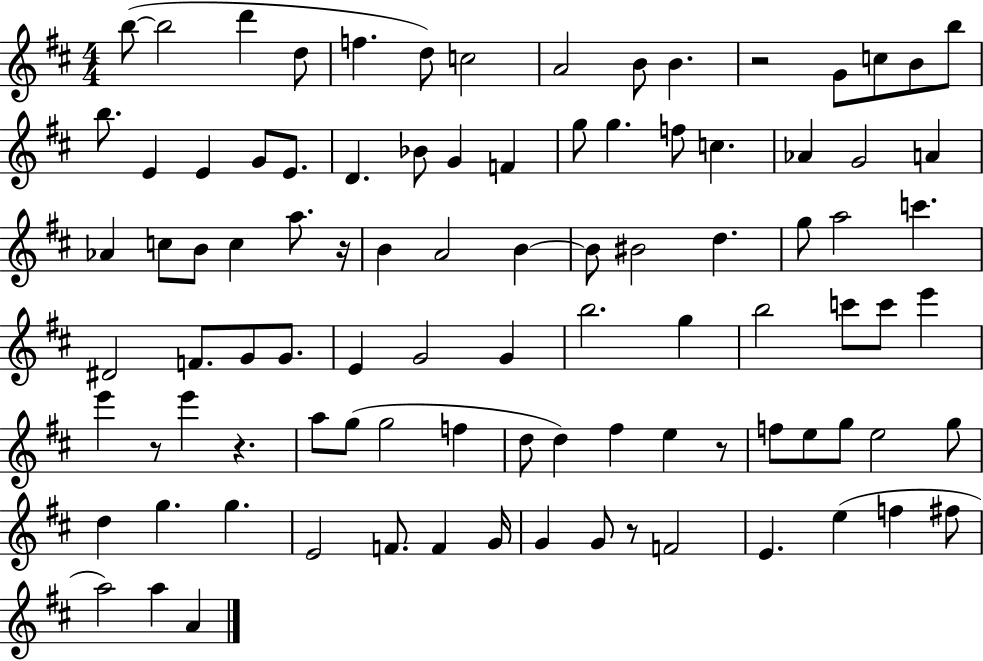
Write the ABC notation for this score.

X:1
T:
M:4/4
L:1/8
K:D
(b- b4 d'2 d | =f3 d) =c4 | A4 B B3 | z4 G =c B b |
b3/2 E2 E2 G E3/2 | D3 _B G2 =F2 | g g3 =f =c3 | _A2 G4 =A2 |
_A2 =c B =c2 =a3/2 z/2 | B2 A4 B2- | B ^B4 d3 | g a4 =c'3 |
^D4 =F3/2 G G3/2 | E2 G4 G2 | b6 g2 | b4 =c' =c' e'2 |
e'2 z e'2 z3 | a (g g4 =f2 | d d2) f2 e2 z | =f e g e4 g |
d2 g3 g3 | E4 =F3/2 =F2 G/2 | G2 G z =F4 | E3 (e2 =f2 ^f |
a4) a2 A2 |]